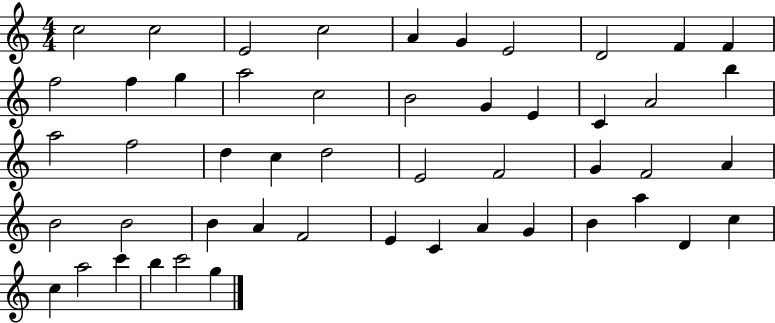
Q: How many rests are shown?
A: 0